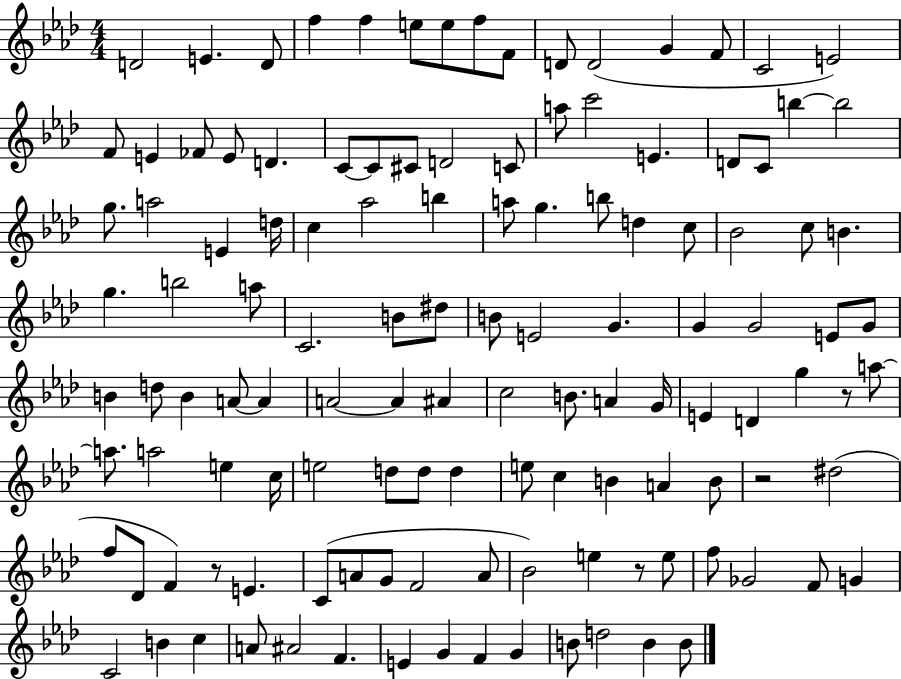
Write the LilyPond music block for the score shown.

{
  \clef treble
  \numericTimeSignature
  \time 4/4
  \key aes \major
  d'2 e'4. d'8 | f''4 f''4 e''8 e''8 f''8 f'8 | d'8 d'2( g'4 f'8 | c'2 e'2) | \break f'8 e'4 fes'8 e'8 d'4. | c'8~ c'8 cis'8 d'2 c'8 | a''8 c'''2 e'4. | d'8 c'8 b''4~ b''2 | \break g''8. a''2 e'4 d''16 | c''4 aes''2 b''4 | a''8 g''4. b''8 d''4 c''8 | bes'2 c''8 b'4. | \break g''4. b''2 a''8 | c'2. b'8 dis''8 | b'8 e'2 g'4. | g'4 g'2 e'8 g'8 | \break b'4 d''8 b'4 a'8~ a'4 | a'2~ a'4 ais'4 | c''2 b'8. a'4 g'16 | e'4 d'4 g''4 r8 a''8~ | \break a''8. a''2 e''4 c''16 | e''2 d''8 d''8 d''4 | e''8 c''4 b'4 a'4 b'8 | r2 dis''2( | \break f''8 des'8 f'4) r8 e'4. | c'8( a'8 g'8 f'2 a'8 | bes'2) e''4 r8 e''8 | f''8 ges'2 f'8 g'4 | \break c'2 b'4 c''4 | a'8 ais'2 f'4. | e'4 g'4 f'4 g'4 | b'8 d''2 b'4 b'8 | \break \bar "|."
}